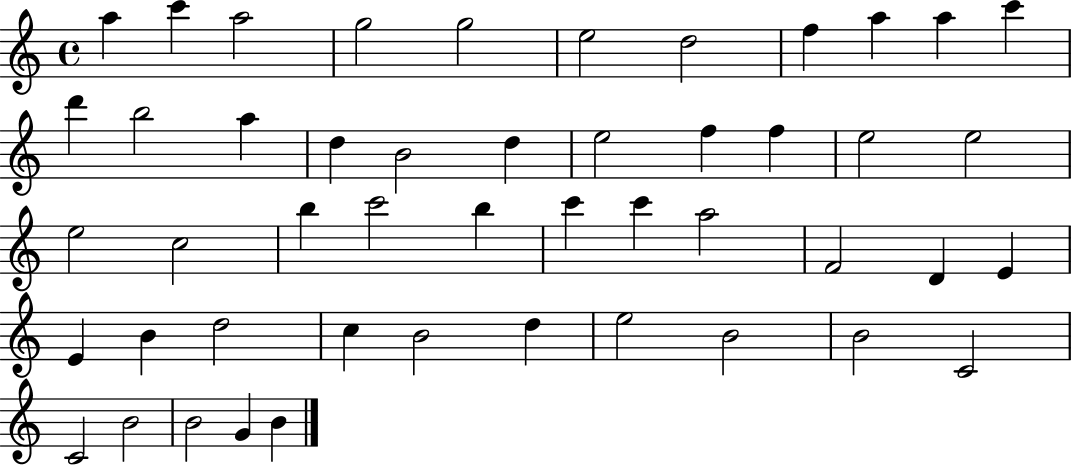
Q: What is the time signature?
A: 4/4